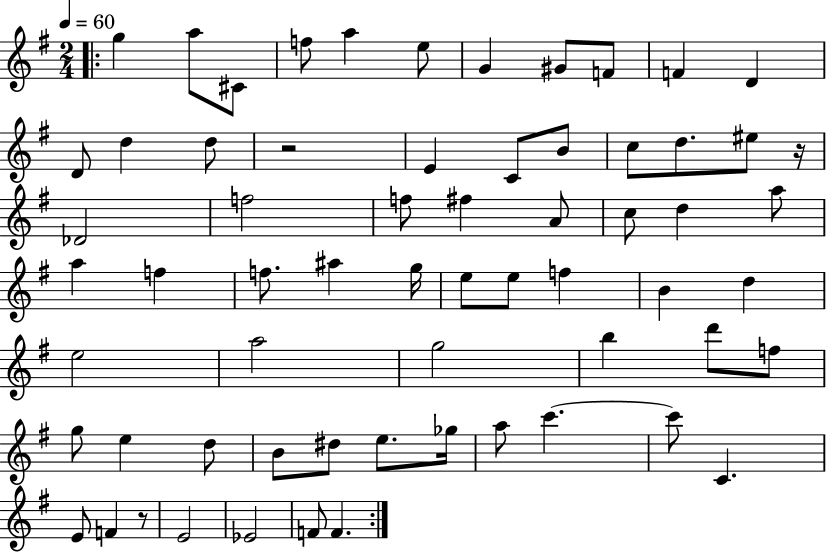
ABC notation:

X:1
T:
M:2/4
L:1/8
Q:1/4=60
K:G
|: g2 a ^C | =f a2 e | G2 ^G =F | =F2 D2 |
D d2 d | z4 | E2 C B | c d3/2 ^e z/2 |
_D4 | =f4 | =f ^f2 A | c d2 a |
a2 =f2 | =f3/2 ^a2 g/2 | e e =f2 | B2 d2 |
e4 | a4 | g4 | b2 d' =f |
g e2 d | B ^d e3/2 _g/2 | a c'3- | c' C3 |
E =F2 z | E4 | _E4 | =F =F3 :|